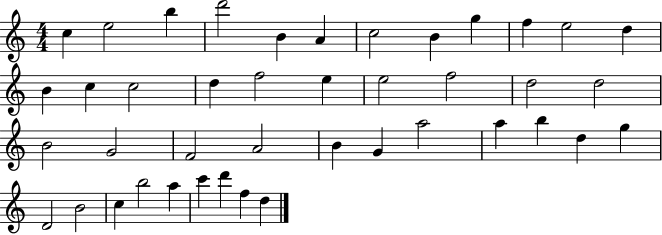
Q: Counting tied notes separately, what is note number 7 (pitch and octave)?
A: C5